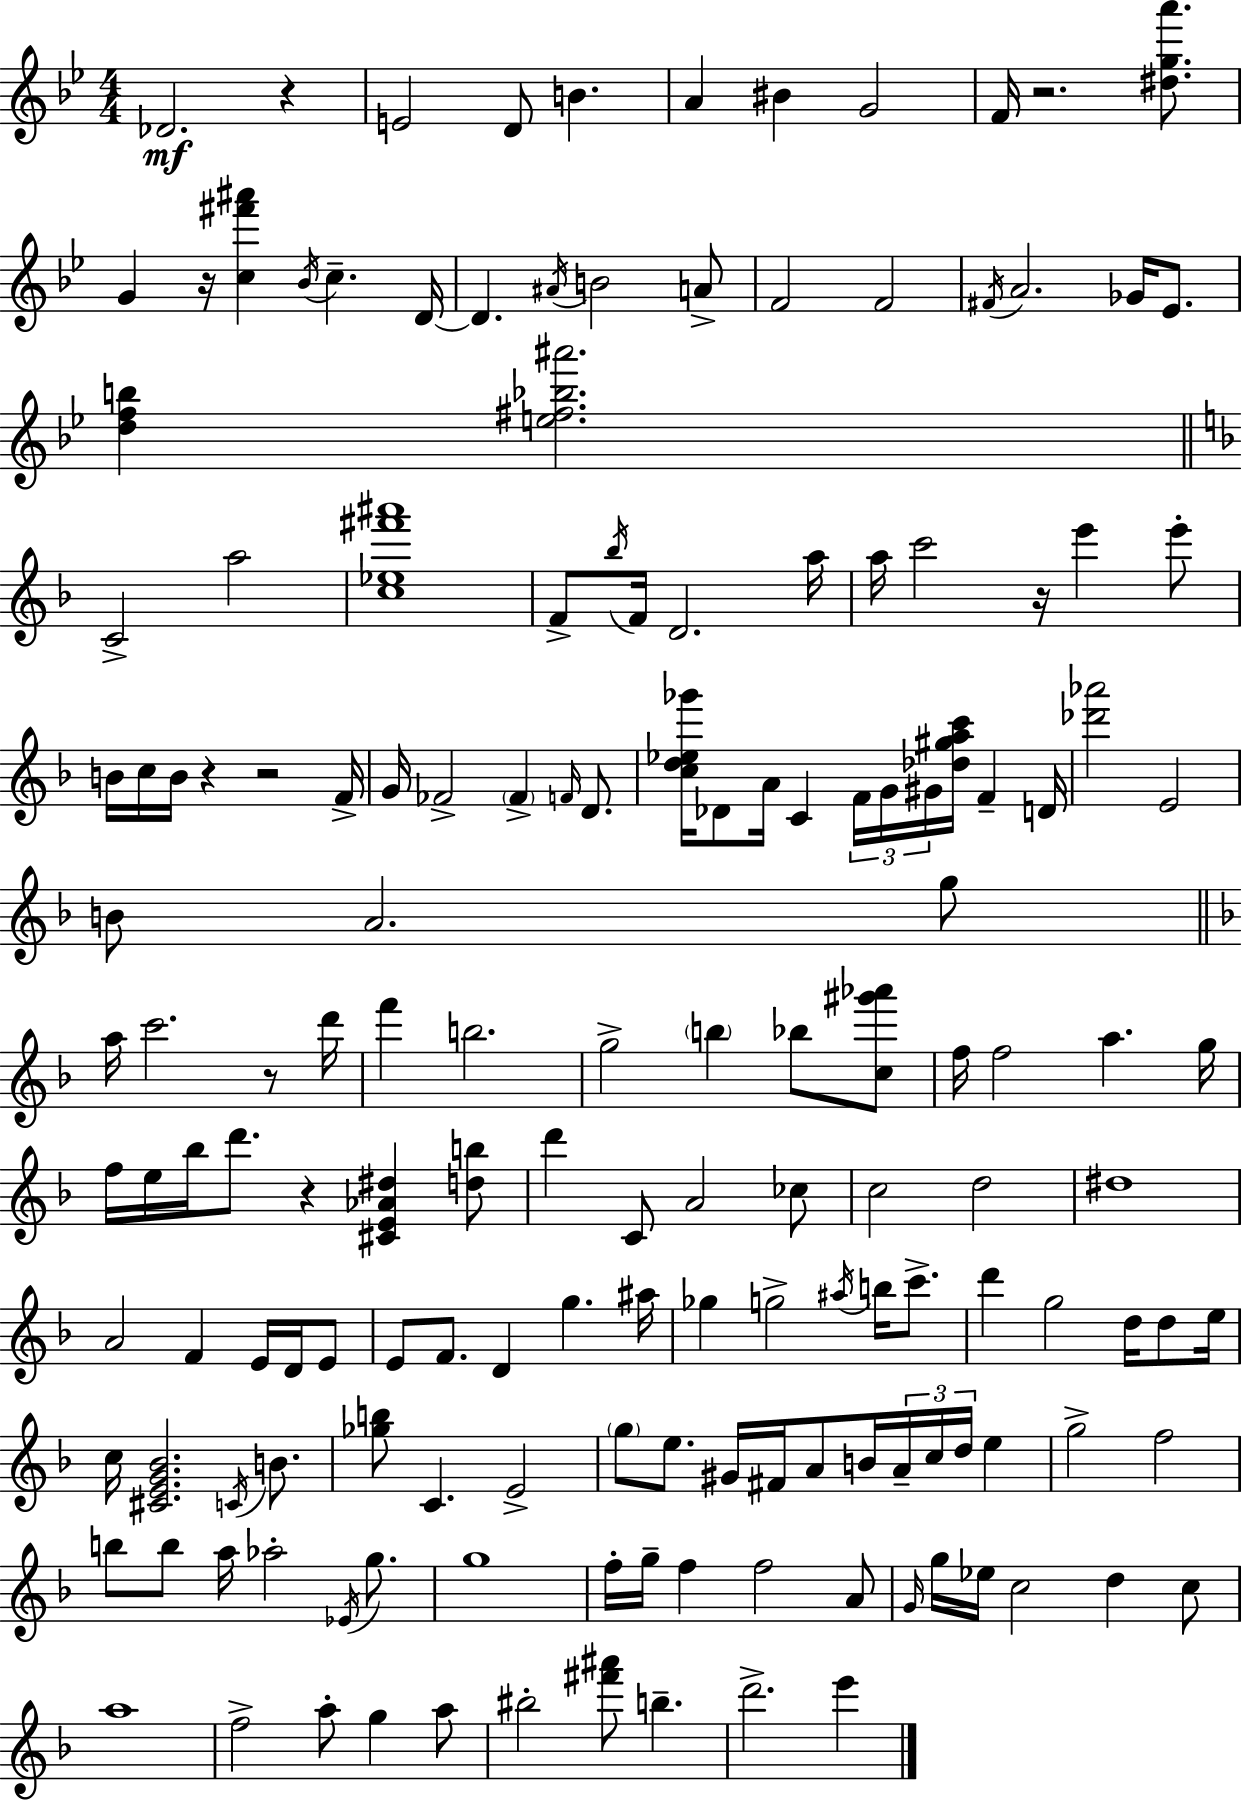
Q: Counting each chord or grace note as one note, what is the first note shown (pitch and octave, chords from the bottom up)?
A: Db4